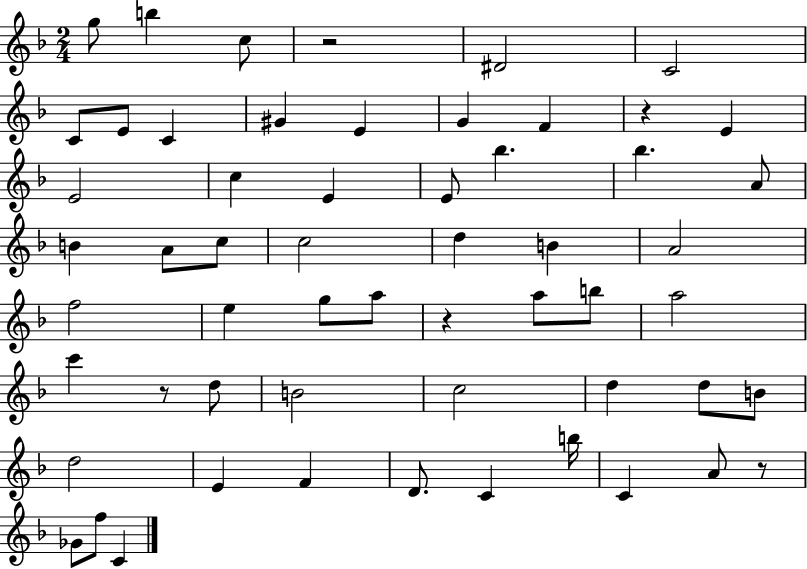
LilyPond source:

{
  \clef treble
  \numericTimeSignature
  \time 2/4
  \key f \major
  g''8 b''4 c''8 | r2 | dis'2 | c'2 | \break c'8 e'8 c'4 | gis'4 e'4 | g'4 f'4 | r4 e'4 | \break e'2 | c''4 e'4 | e'8 bes''4. | bes''4. a'8 | \break b'4 a'8 c''8 | c''2 | d''4 b'4 | a'2 | \break f''2 | e''4 g''8 a''8 | r4 a''8 b''8 | a''2 | \break c'''4 r8 d''8 | b'2 | c''2 | d''4 d''8 b'8 | \break d''2 | e'4 f'4 | d'8. c'4 b''16 | c'4 a'8 r8 | \break ges'8 f''8 c'4 | \bar "|."
}